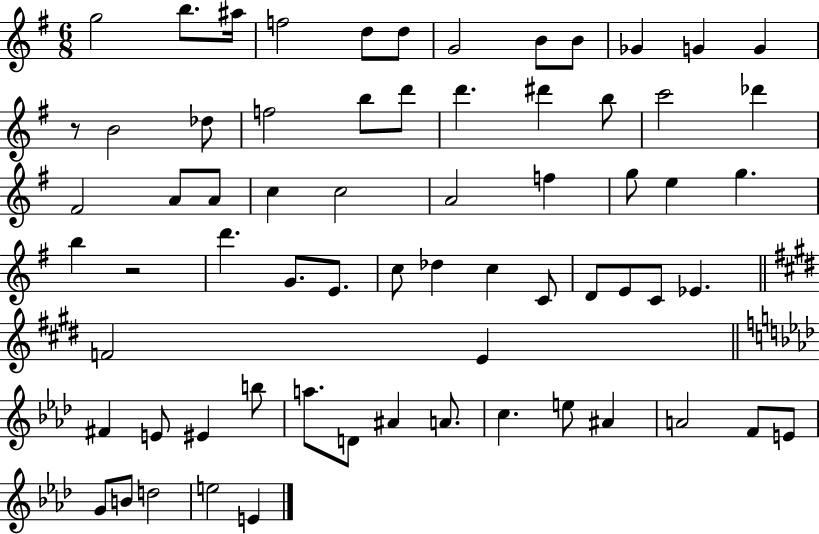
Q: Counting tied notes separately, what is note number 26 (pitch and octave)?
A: C5